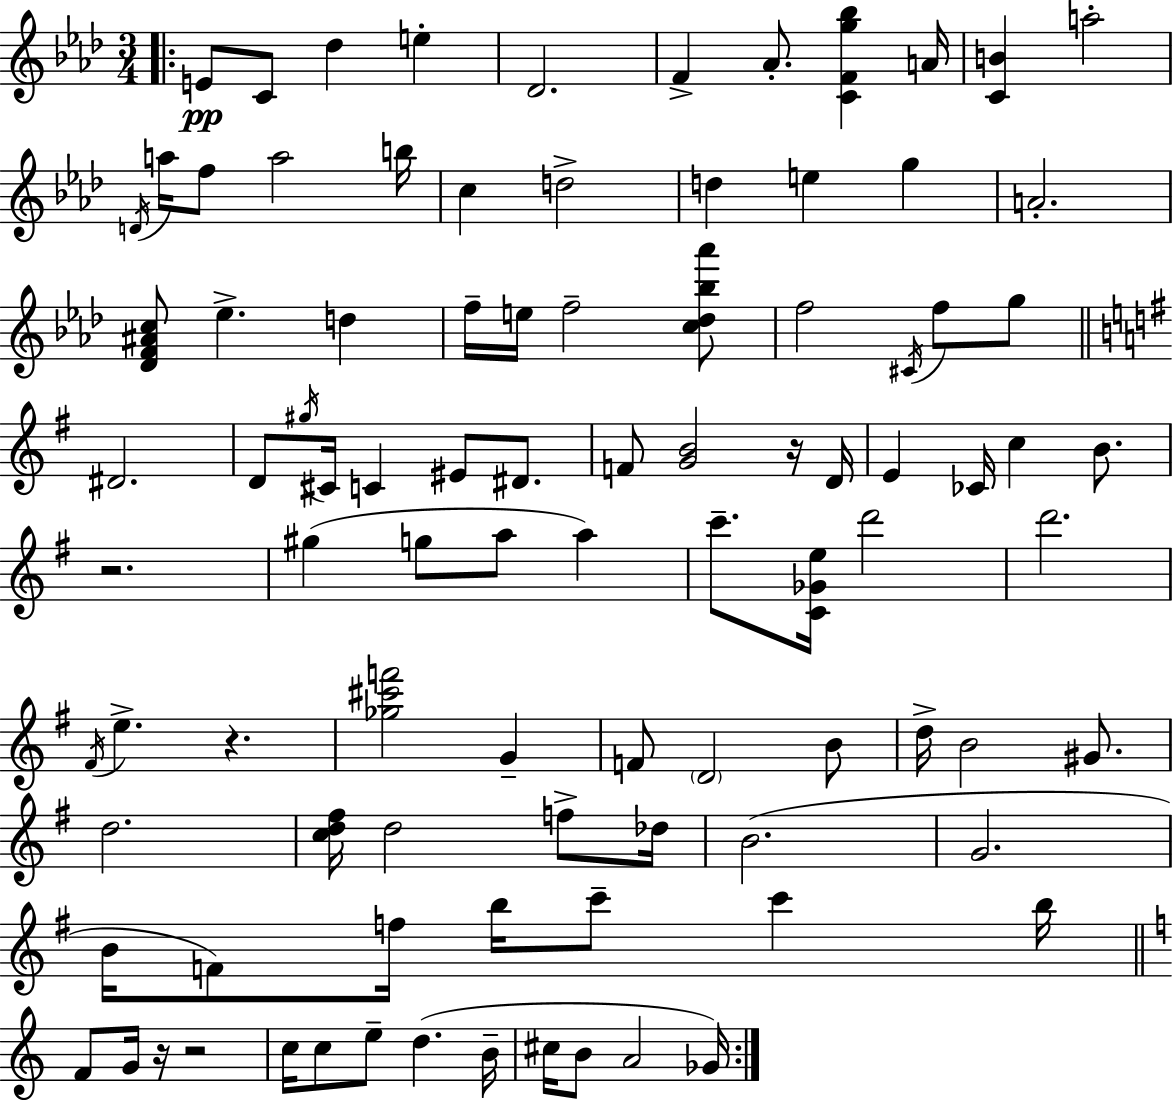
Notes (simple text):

E4/e C4/e Db5/q E5/q Db4/h. F4/q Ab4/e. [C4,F4,G5,Bb5]/q A4/s [C4,B4]/q A5/h {D4/s} A5/s F5/e A5/h B5/s C5/q D5/h D5/q E5/q G5/q A4/h. [Db4,F4,A#4,C5]/e Eb5/q. D5/q F5/s E5/s F5/h [C5,Db5,Bb5,Ab6]/e F5/h {C#4/s} F5/e G5/e D#4/h. D4/e {G#5/s} C#4/s C4/q E#4/e D#4/e. F4/e [G4,B4]/h R/s D4/s E4/q Cb4/s C5/q B4/e. R/h. G#5/q G5/e A5/e A5/q C6/e. [C4,Gb4,E5]/s D6/h D6/h. {F#4/s} E5/q. R/q. [Gb5,C#6,F6]/h G4/q F4/e D4/h B4/e D5/s B4/h G#4/e. D5/h. [C5,D5,F#5]/s D5/h F5/e Db5/s B4/h. G4/h. B4/s F4/e F5/s B5/s C6/e C6/q B5/s F4/e G4/s R/s R/h C5/s C5/e E5/e D5/q. B4/s C#5/s B4/e A4/h Gb4/s